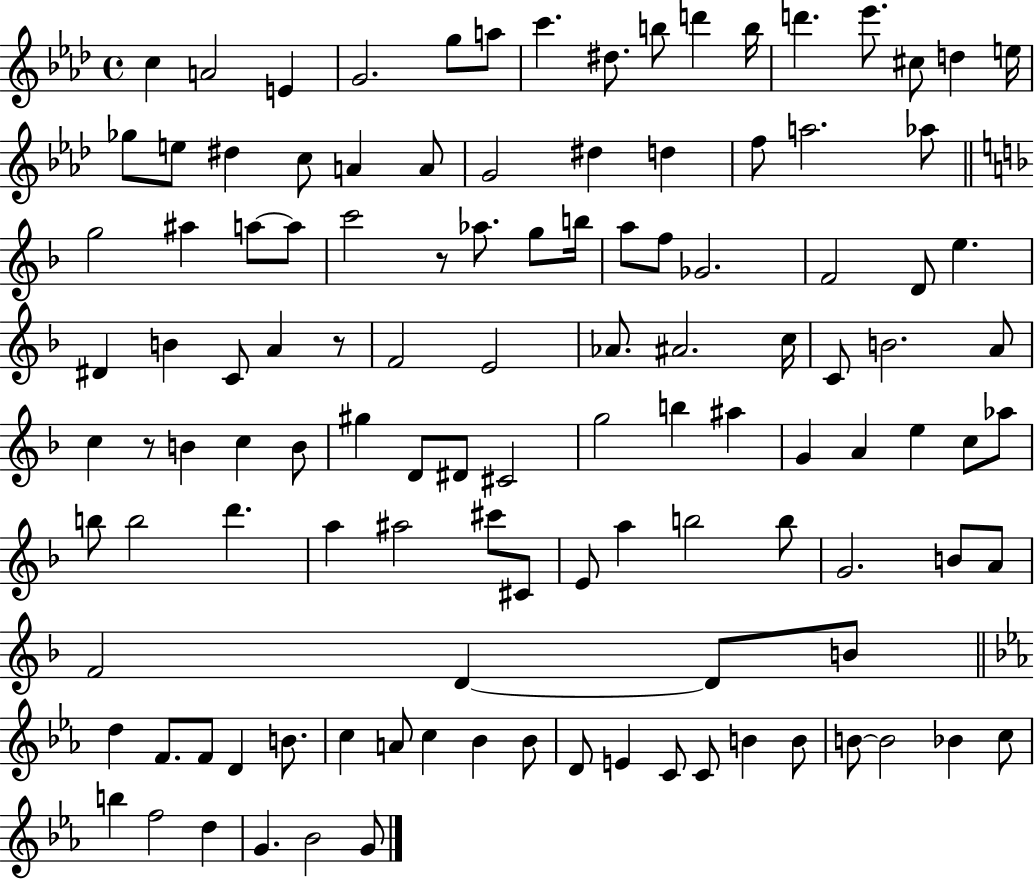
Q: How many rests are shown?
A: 3